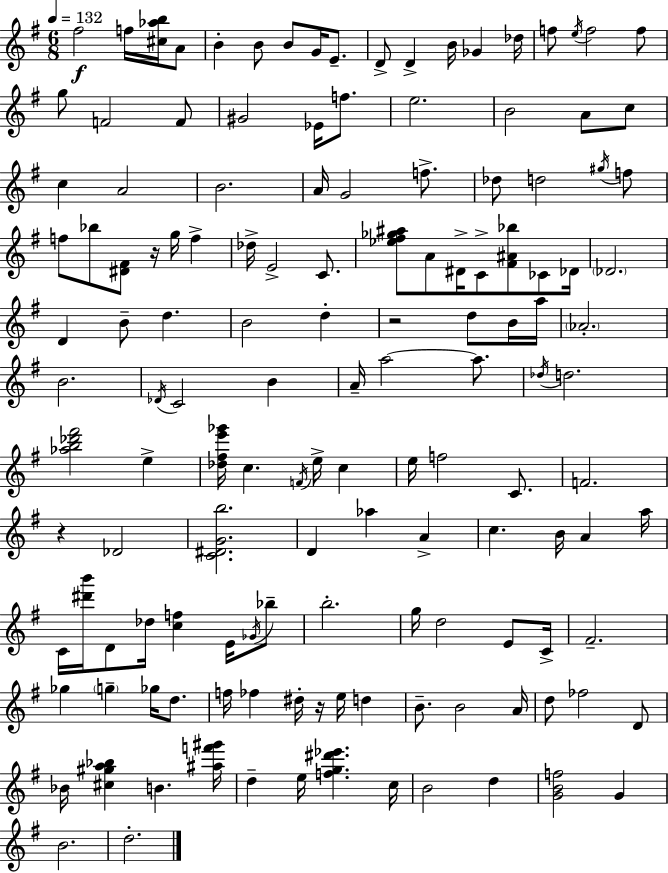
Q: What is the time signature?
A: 6/8